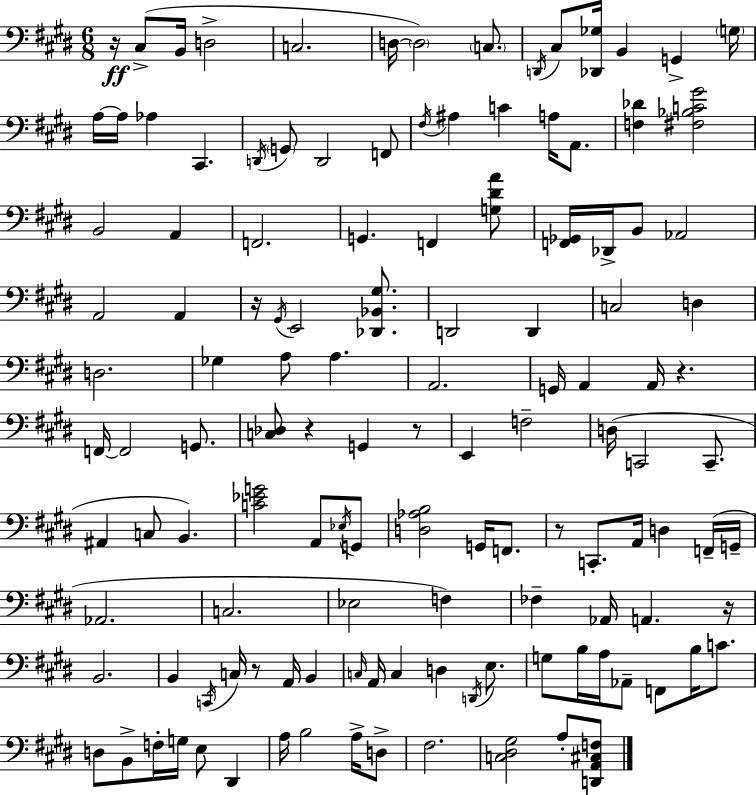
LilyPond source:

{
  \clef bass
  \numericTimeSignature
  \time 6/8
  \key e \major
  r16\ff cis8->( b,16 d2-> | c2. | d16~ \parenthesize d2) \parenthesize c8. | \acciaccatura { d,16 } cis8 <des, ges>16 b,4 g,4-> \parenthesize g16 | \break a16~ a16 aes4 cis,4. | \acciaccatura { d,16 } \parenthesize g,8 d,2 f,8 | \acciaccatura { fis16 } ais4 c'4 a16 a,8. | <f des'>4 <fis bes c' gis'>2 | \break b,2 a,4 | f,2. | g,4. f,4 <g dis' a'>8 | <f, ges,>16 des,16-> b,8 aes,2 | \break a,2 a,4 | r16 \acciaccatura { gis,16 } e,2 <des, bes, gis>8. | d,2 d,4 | c2 d4 | \break d2. | ges4 a8 a4. | a,2. | g,16 a,4 a,16 r4. | \break f,16~ f,2 g,8. | <c des>8 r4 g,4 r8 | e,4 f2-- | d16( c,2 c,8.-- | \break ais,4 c8 b,4.) | <c' ees' g'>2 a,8 \acciaccatura { ees16 } g,8 | <d aes b>2 g,16 f,8. | r8 c,8.-. a,16 d4 f,16--( g,16-- | \break aes,2. | c2. | ees2 f4) | fes4-- aes,16 a,4. r16 | \break b,2. | b,4 \acciaccatura { c,16 } c16 r8 a,16 b,4 | \grace { c16 } a,16 c4 d4 \acciaccatura { d,16 } e8. | g8 b16 a16 aes,8-- f,8 b16 c'8. | \break d8 b,8-> f16-. g16 e8 dis,4 | a16 b2 a16-> d8-> | fis2. | <c dis gis>2 a8-. <d, a, cis f>8 | \break \bar "|."
}